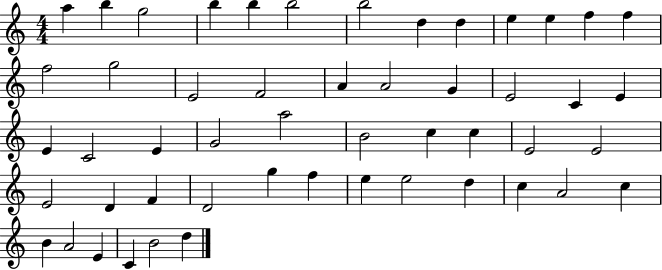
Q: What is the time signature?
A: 4/4